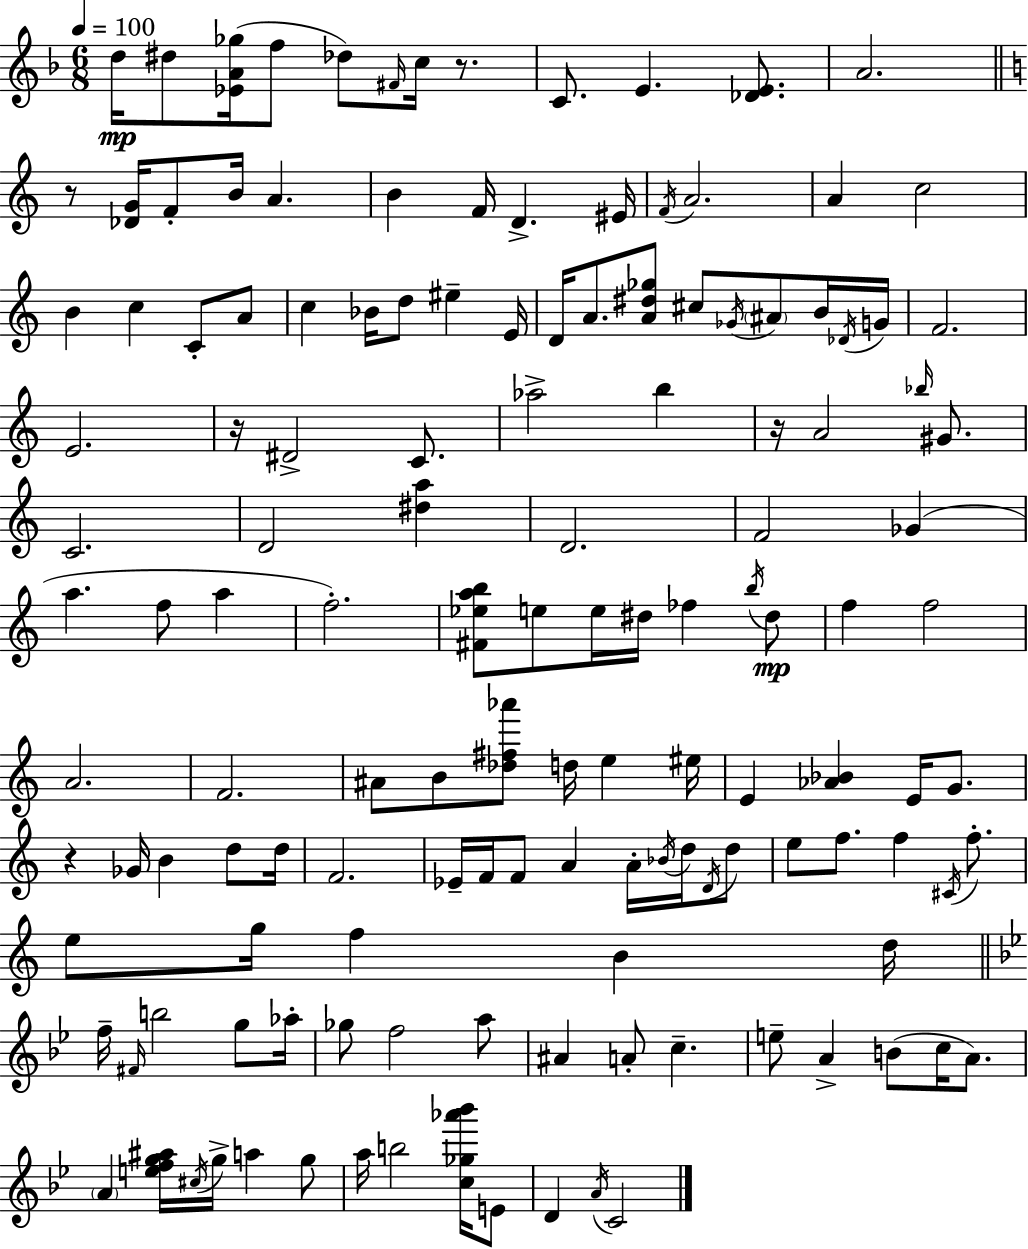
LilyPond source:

{
  \clef treble
  \numericTimeSignature
  \time 6/8
  \key f \major
  \tempo 4 = 100
  d''16\mp dis''8 <ees' a' ges''>16( f''8 des''8) \grace { fis'16 } c''16 r8. | c'8. e'4. <des' e'>8. | a'2. | \bar "||" \break \key c \major r8 <des' g'>16 f'8-. b'16 a'4. | b'4 f'16 d'4.-> eis'16 | \acciaccatura { f'16 } a'2. | a'4 c''2 | \break b'4 c''4 c'8-. a'8 | c''4 bes'16 d''8 eis''4-- e'16 | d'16 a'8. <a' dis'' ges''>8 cis''8 \acciaccatura { ges'16 } \parenthesize ais'8 b'16 \acciaccatura { des'16 } g'16 | f'2. | \break e'2. | r16 dis'2-> c'8. | aes''2-> b''4 | r16 a'2 \grace { bes''16 } gis'8. | \break c'2. | d'2 <dis'' a''>4 | d'2. | f'2 ges'4( | \break a''4. f''8 a''4 | f''2.-.) | <fis' ees'' a'' b''>8 e''8 e''16 dis''16 fes''4 \acciaccatura { b''16 }\mp dis''8 | f''4 f''2 | \break a'2. | f'2. | ais'8 b'8 <des'' fis'' aes'''>8 d''16 e''4 eis''16 | e'4 <aes' bes'>4 e'16 g'8. | \break r4 ges'16 b'4 d''8 d''16 | f'2. | ees'16-- f'16 f'8 a'4 a'16-. \acciaccatura { bes'16 } d''16 \acciaccatura { d'16 } d''8 | e''8 f''8. f''4 \acciaccatura { cis'16 } f''8.-. | \break e''8 g''16 f''4 b'4 d''16 | \bar "||" \break \key g \minor f''16-- \grace { fis'16 } b''2 g''8 aes''16-. | ges''8 f''2 a''8 | ais'4 a'8-. c''4.-- | e''8-- a'4-> b'8( c''16 a'8.) | \break \parenthesize a'4 <e'' f'' g'' ais''>16 \acciaccatura { cis''16 } g''16-> a''4 g''8 | a''16 b''2 <c'' ges'' aes''' bes'''>16 e'8 | d'4 \acciaccatura { a'16 } c'2 | \bar "|."
}